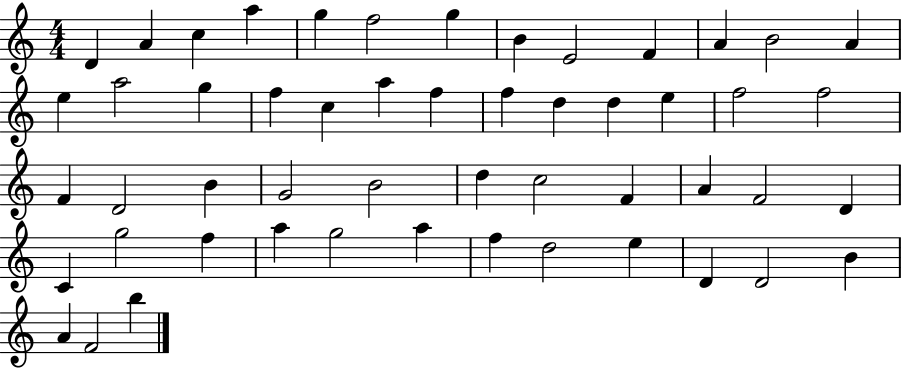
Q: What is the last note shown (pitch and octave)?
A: B5